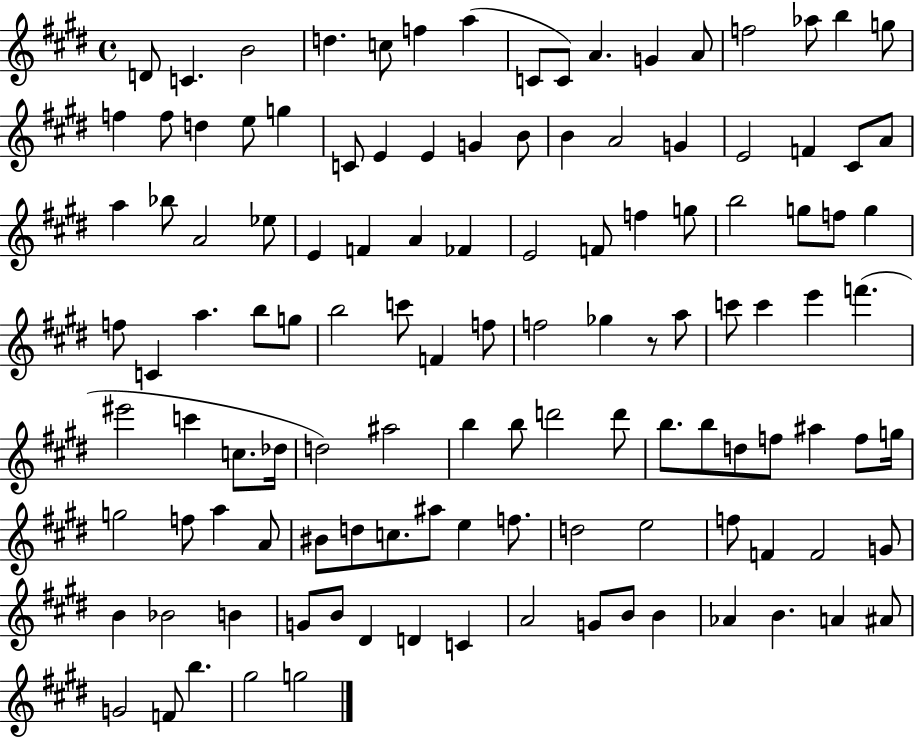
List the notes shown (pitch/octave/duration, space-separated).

D4/e C4/q. B4/h D5/q. C5/e F5/q A5/q C4/e C4/e A4/q. G4/q A4/e F5/h Ab5/e B5/q G5/e F5/q F5/e D5/q E5/e G5/q C4/e E4/q E4/q G4/q B4/e B4/q A4/h G4/q E4/h F4/q C#4/e A4/e A5/q Bb5/e A4/h Eb5/e E4/q F4/q A4/q Fb4/q E4/h F4/e F5/q G5/e B5/h G5/e F5/e G5/q F5/e C4/q A5/q. B5/e G5/e B5/h C6/e F4/q F5/e F5/h Gb5/q R/e A5/e C6/e C6/q E6/q F6/q. E#6/h C6/q C5/e. Db5/s D5/h A#5/h B5/q B5/e D6/h D6/e B5/e. B5/e D5/e F5/e A#5/q F5/e G5/s G5/h F5/e A5/q A4/e B#4/e D5/e C5/e. A#5/e E5/q F5/e. D5/h E5/h F5/e F4/q F4/h G4/e B4/q Bb4/h B4/q G4/e B4/e D#4/q D4/q C4/q A4/h G4/e B4/e B4/q Ab4/q B4/q. A4/q A#4/e G4/h F4/e B5/q. G#5/h G5/h